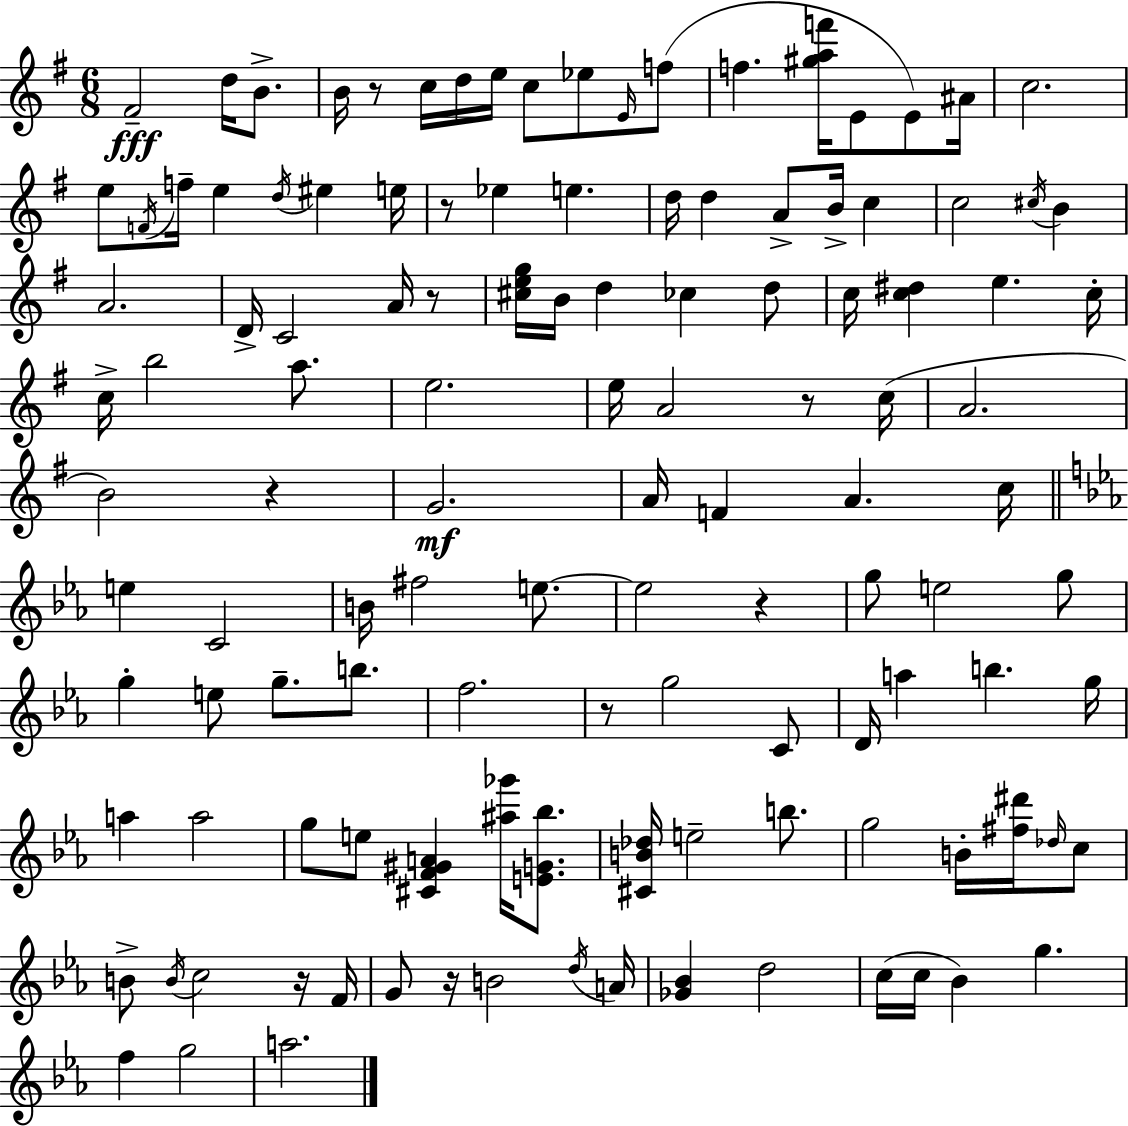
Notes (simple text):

F#4/h D5/s B4/e. B4/s R/e C5/s D5/s E5/s C5/e Eb5/e {E4/s} F5/e F5/q. [G#5,A5,F6]/s E4/e E4/e A#4/s C5/h. E5/e {F4/s} F5/s E5/q {D5/s} E#5/q E5/s R/e Eb5/q E5/q. D5/s D5/q A4/e B4/s C5/q C5/h {C#5/s} B4/q A4/h. D4/s C4/h A4/s R/e [C#5,E5,G5]/s B4/s D5/q Cb5/q D5/e C5/s [C5,D#5]/q E5/q. C5/s C5/s B5/h A5/e. E5/h. E5/s A4/h R/e C5/s A4/h. B4/h R/q G4/h. A4/s F4/q A4/q. C5/s E5/q C4/h B4/s F#5/h E5/e. E5/h R/q G5/e E5/h G5/e G5/q E5/e G5/e. B5/e. F5/h. R/e G5/h C4/e D4/s A5/q B5/q. G5/s A5/q A5/h G5/e E5/e [C#4,F4,G#4,A4]/q [A#5,Gb6]/s [E4,G4,Bb5]/e. [C#4,B4,Db5]/s E5/h B5/e. G5/h B4/s [F#5,D#6]/s {Db5/s} C5/e B4/e {B4/s} C5/h R/s F4/s G4/e R/s B4/h {D5/s} A4/s [Gb4,Bb4]/q D5/h C5/s C5/s Bb4/q G5/q. F5/q G5/h A5/h.